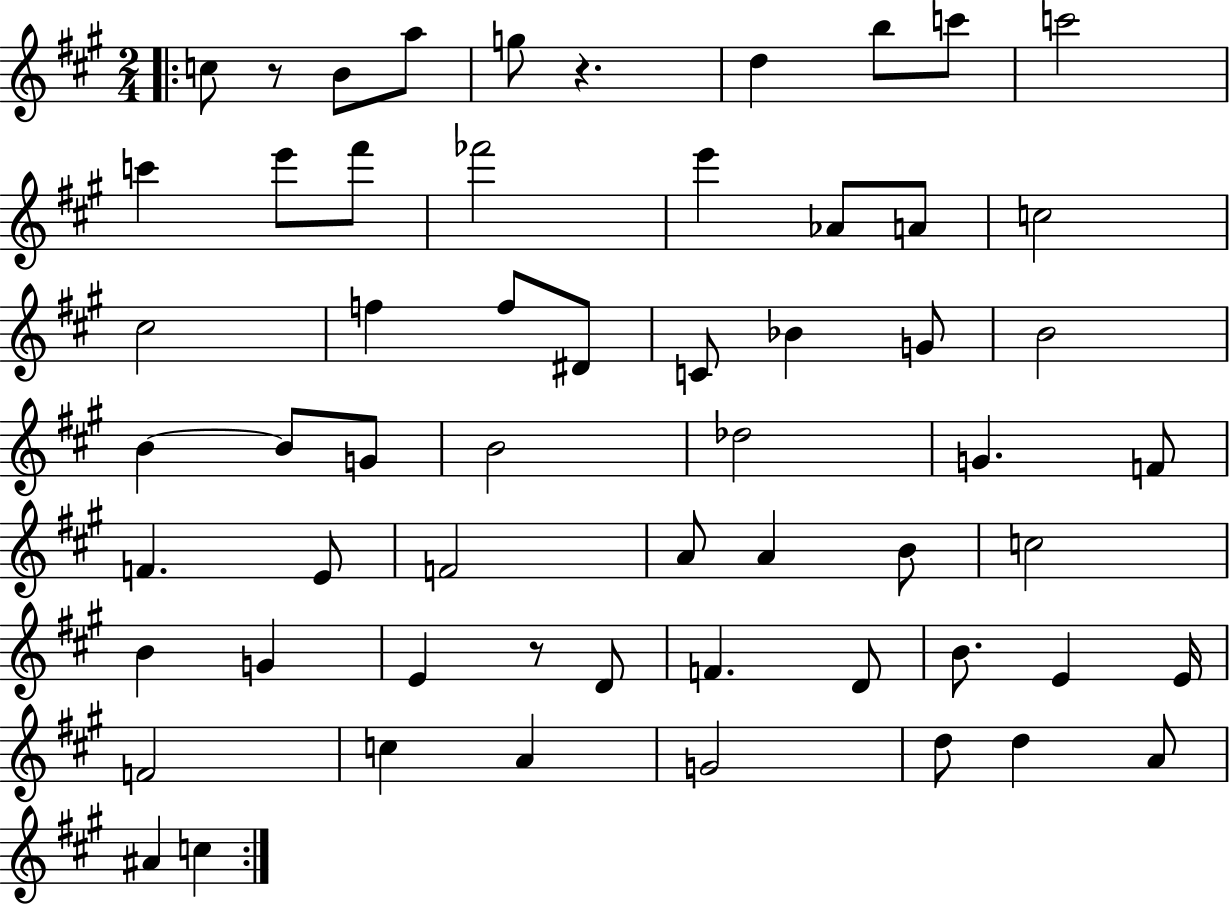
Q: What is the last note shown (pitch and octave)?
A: C5